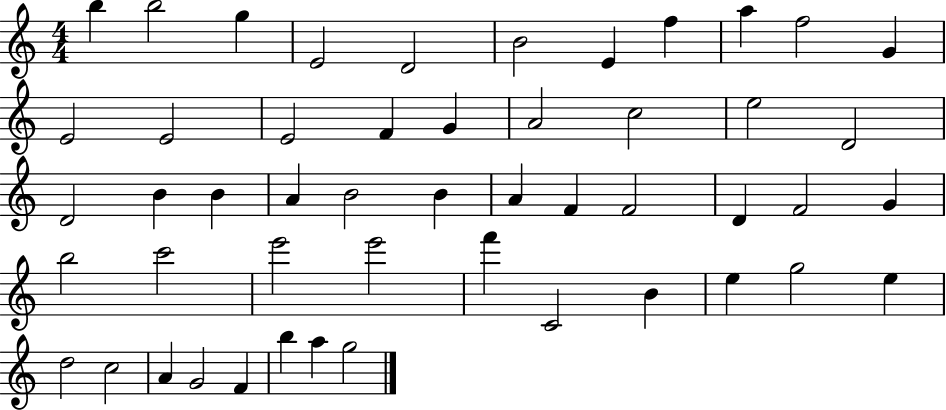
B5/q B5/h G5/q E4/h D4/h B4/h E4/q F5/q A5/q F5/h G4/q E4/h E4/h E4/h F4/q G4/q A4/h C5/h E5/h D4/h D4/h B4/q B4/q A4/q B4/h B4/q A4/q F4/q F4/h D4/q F4/h G4/q B5/h C6/h E6/h E6/h F6/q C4/h B4/q E5/q G5/h E5/q D5/h C5/h A4/q G4/h F4/q B5/q A5/q G5/h